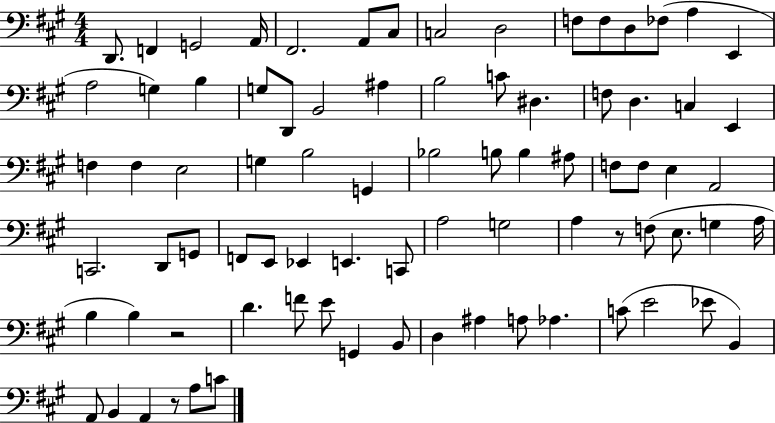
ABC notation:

X:1
T:
M:4/4
L:1/8
K:A clef=bass
D,,3/2 =F,,2 =G,,4 A,,/2 | F,,6 A,, C, | =C,4 D,4 | =F, =F, D, (_F, A,2 E,,2 |
A,4 =G,2) B,2 | =G, D,, B,,4 ^A,2 | B,4 =C ^D,3 | =F, D,3 =C,2 E,,2 |
=F,2 =F,2 E,4 | =G,2 B,4 =G,,2 | _B,4 =B, =B,2 ^A, | =F, =F, E,2 A,,4 |
=C,,6 D,, =G,, | =F,, E,, _E,,2 =E,,3 =C,, | A,4 =G,4 | A,2 z (=F, E,3/2 =G,2 A,/2 |
B,2 B,2) z4 | D3 =F E =G,,2 B,, | D,2 ^A,2 =A, _A,3 | (=C E4 _E B,,2) |
A,, B,,2 A,,2 z A, =C |]